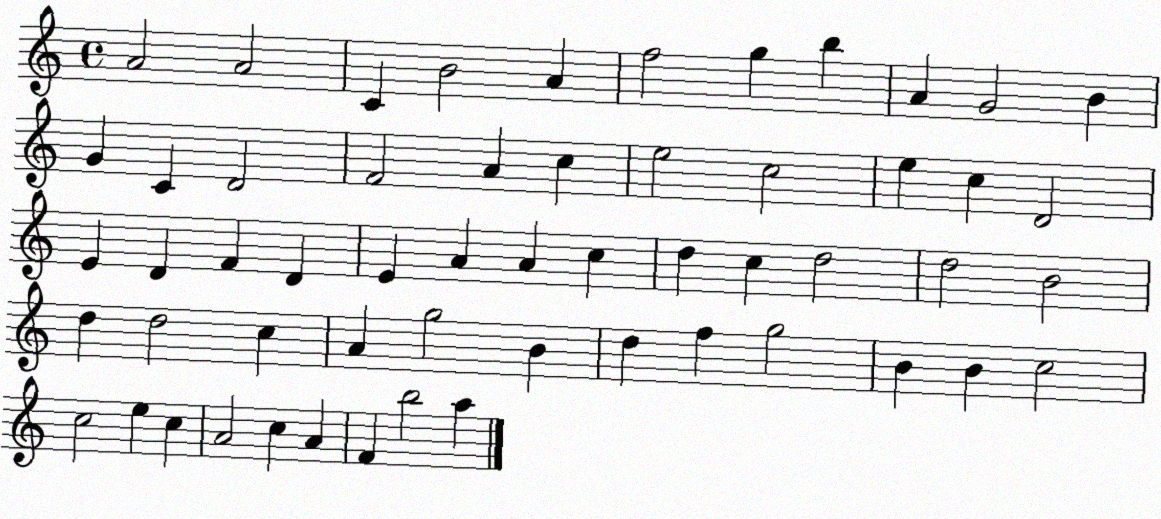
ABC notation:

X:1
T:
M:C
L:1/8
K:C
A4 A4 | C2 B4 A2 | f4 g2 b2 | A2 G4 B2 |
G2 C2 D4 | F4 A2 c2 | e4 c4 | e2 c2 D4 |
E2 D2 F2 D2 | E2 A2 A2 c2 | d2 c2 d4 | d4 B4 |
d2 d4 c2 | A2 g4 B2 | d2 f2 g4 | B2 B2 c4 |
c4 e2 c2 | A4 c2 A2 | F2 b4 a2 |]